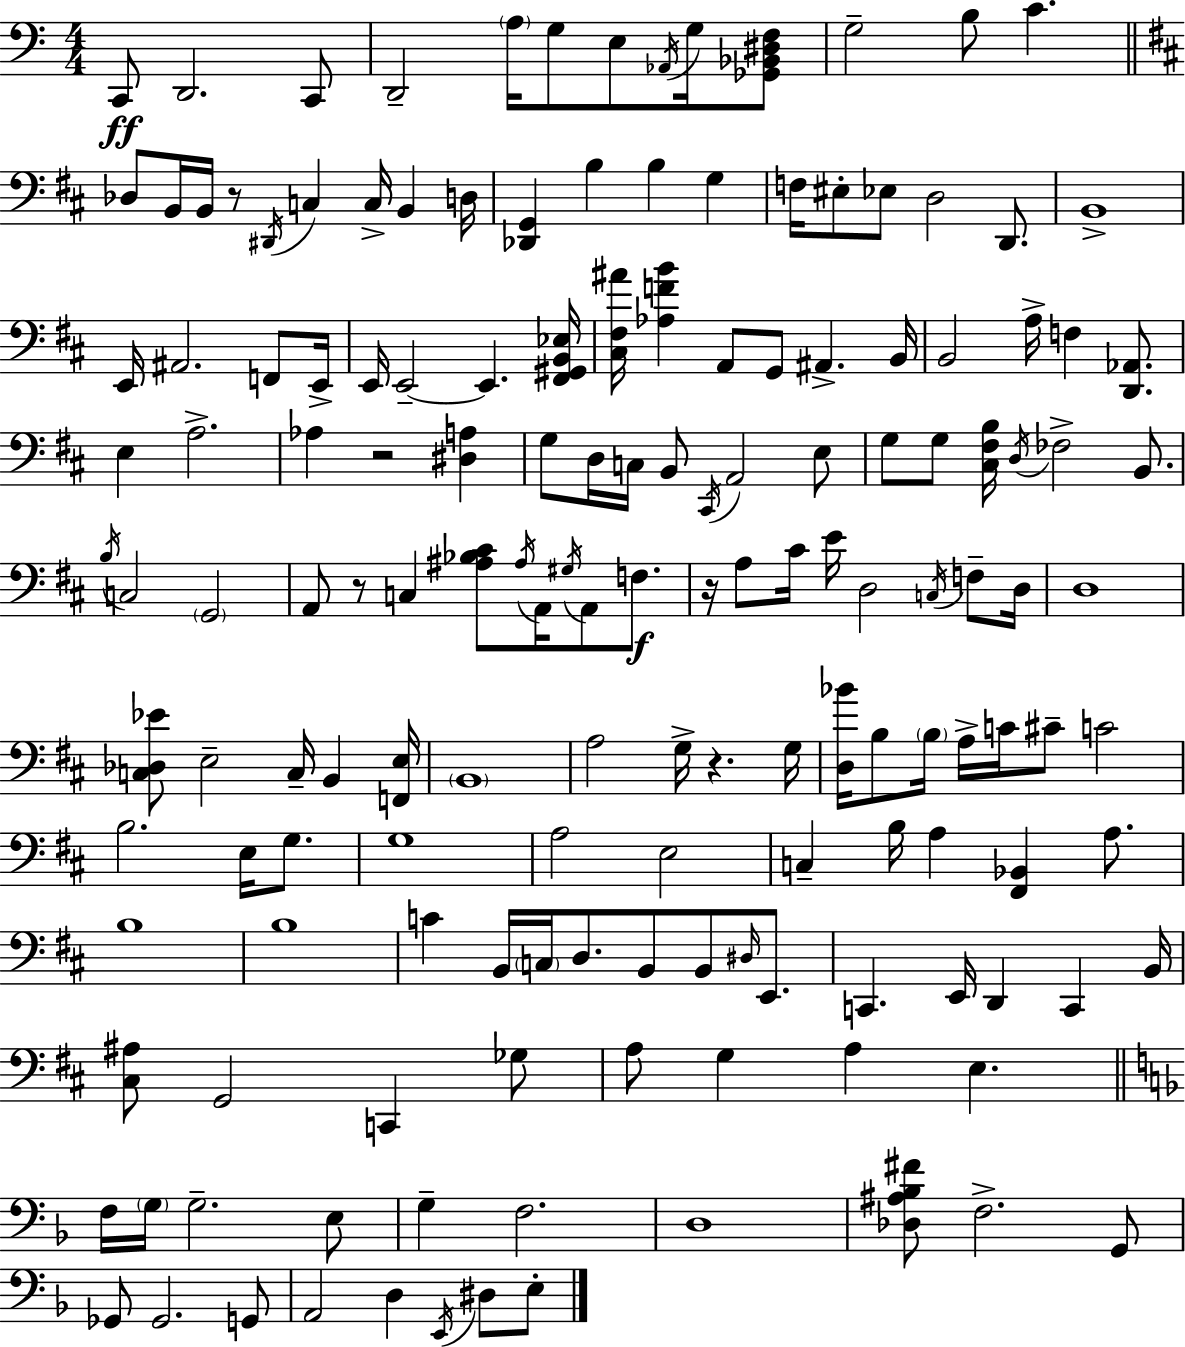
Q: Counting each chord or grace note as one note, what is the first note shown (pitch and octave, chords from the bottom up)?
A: C2